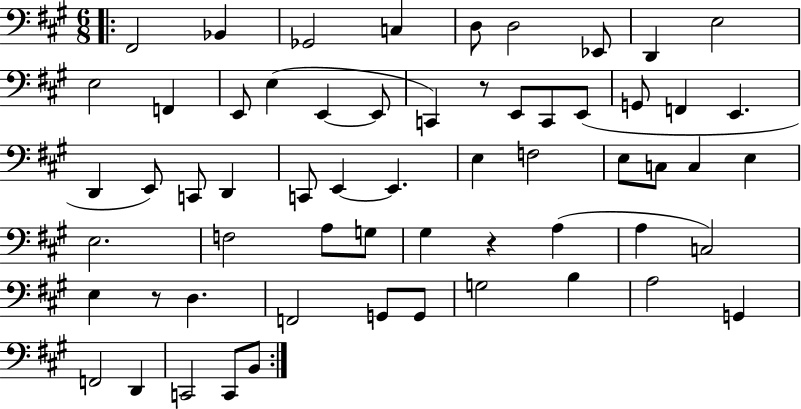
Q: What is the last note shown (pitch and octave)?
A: B2